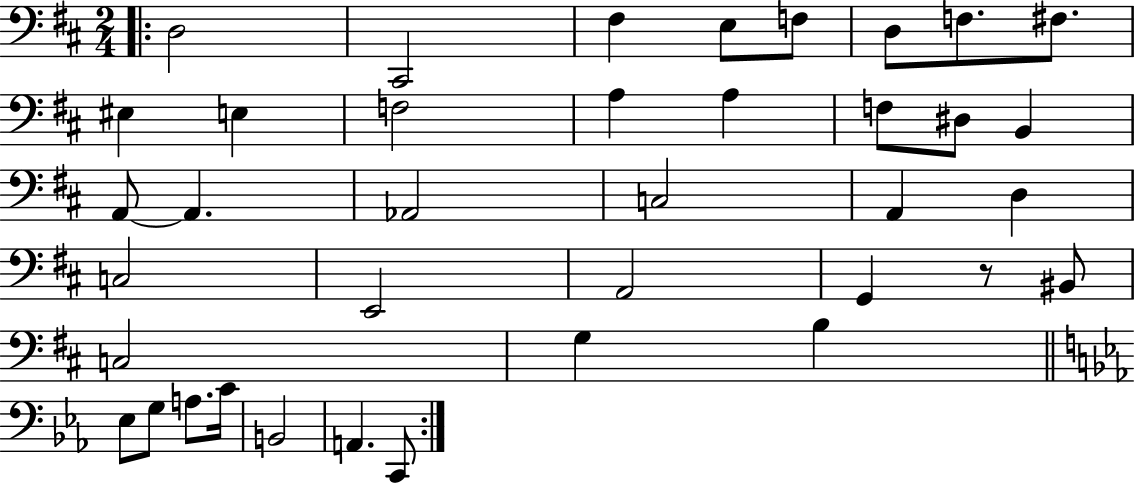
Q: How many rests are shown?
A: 1